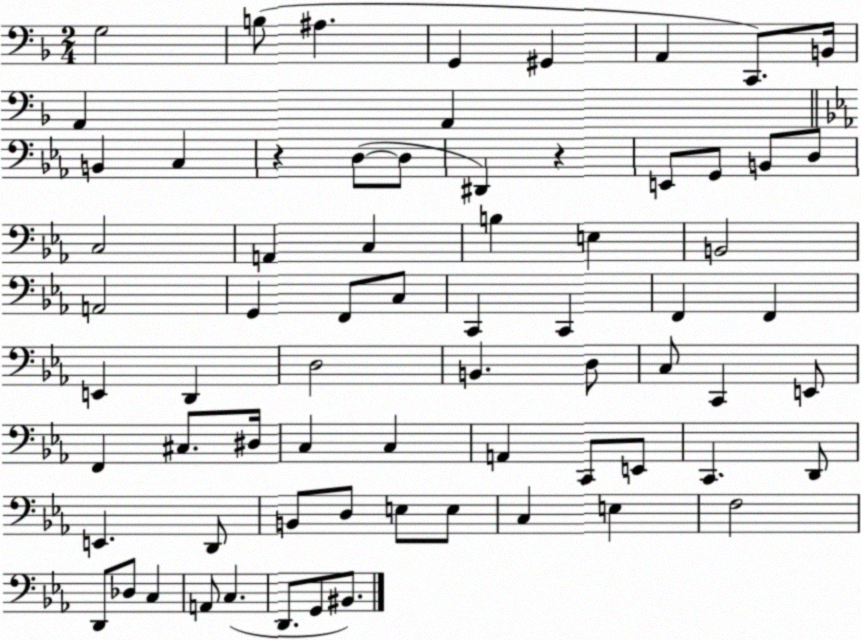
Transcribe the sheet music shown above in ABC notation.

X:1
T:
M:2/4
L:1/8
K:F clef=bass
G,4 | (=B, ^A,3 | G,,2 ^G,,2 | A,,2 C,,3/2) =B,,/2 |
A,,2 A,,2 ||
K:Eb clef=bass
=B,,2 C,2 | z2 (D,- D, | ^D,,2) z2 | =E,, G,, =B,, D, |
C,4 | =A,,2 C,2 | =B,2 =E,2 | =B,,4 |
=A,,4 | G,,2 F,, C, | C,,2 C,,2 | F,,2 F,,2 |
=E,,2 D,,2 | D,4 | =B,,3 D, | C, C,,2 =E,, |
F,,2 ^C,3/2 ^D,/2 | C,2 C,2 | =A,,2 C,, =E,, | C,,3 D,, |
=E,,3 D,, | =B,, D, =E, =E, | C,2 =E,2 | F,4 |
D,, _D, C,2 | =A,, (C,3 | D,,3/2 G,, ^B,,3/2) |]